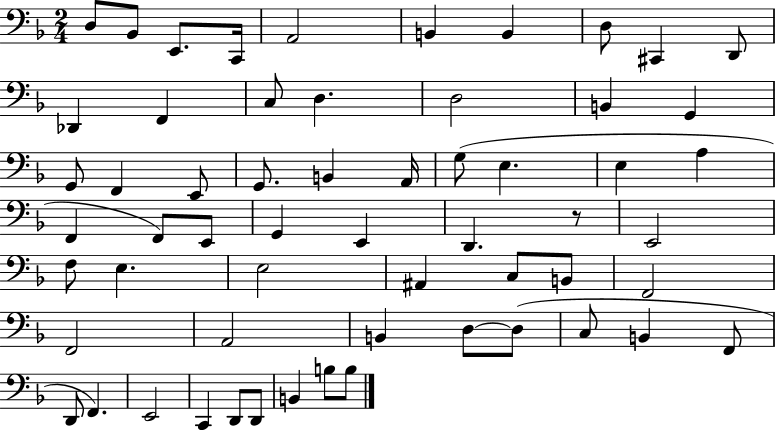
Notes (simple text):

D3/e Bb2/e E2/e. C2/s A2/h B2/q B2/q D3/e C#2/q D2/e Db2/q F2/q C3/e D3/q. D3/h B2/q G2/q G2/e F2/q E2/e G2/e. B2/q A2/s G3/e E3/q. E3/q A3/q F2/q F2/e E2/e G2/q E2/q D2/q. R/e E2/h F3/e E3/q. E3/h A#2/q C3/e B2/e F2/h F2/h A2/h B2/q D3/e D3/e C3/e B2/q F2/e D2/e F2/q. E2/h C2/q D2/e D2/e B2/q B3/e B3/e